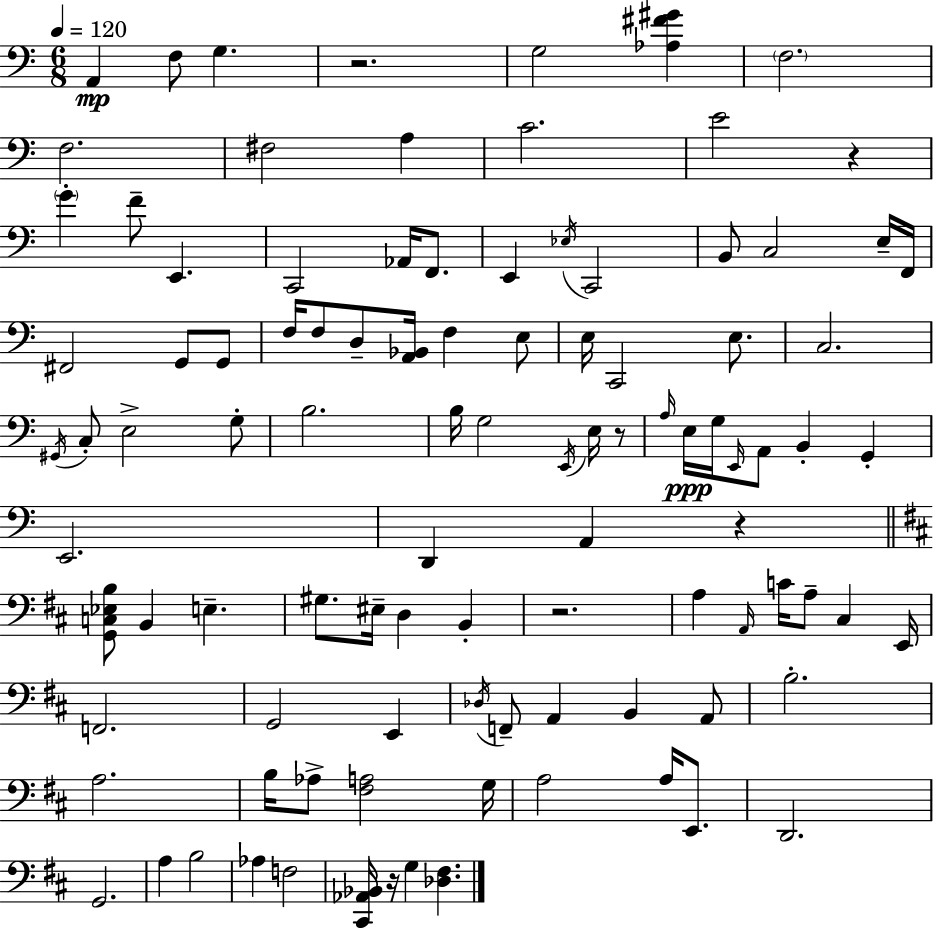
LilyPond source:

{
  \clef bass
  \numericTimeSignature
  \time 6/8
  \key c \major
  \tempo 4 = 120
  a,4\mp f8 g4. | r2. | g2 <aes fis' gis'>4 | \parenthesize f2. | \break f2. | fis2 a4 | c'2. | e'2 r4 | \break \parenthesize g'4-. f'8-- e,4. | c,2 aes,16 f,8. | e,4 \acciaccatura { ees16 } c,2 | b,8 c2 e16-- f,16 | \break fis,2 g,8 g,8 | f16 f8 d8-- <a, bes,>16 f4 e8 | e16 c,2 e8. | c2. | \break \acciaccatura { gis,16 } c8-. e2-> g8-. | b2. | b16 g2 \acciaccatura { e,16 } e16 r8 | \grace { a16 } e16\ppp g16 \grace { e,16 } a,8 b,4-. g,4-. | \break e,2. | d,4 a,4 r4 | \bar "||" \break \key d \major <g, c ees b>8 b,4 e4.-- | gis8. eis16-- d4 b,4-. | r2. | a4 \grace { a,16 } c'16 a8-- cis4 e,16 | \break f,2. | g,2 e,4 | \acciaccatura { des16 } f,8-- a,4 b,4 a,8 | b2.-. | \break a2. | b16 aes8-> <fis a>2 g16 | a2 a16 e,8. | d,2. | \break g,2. | a4 b2 | aes4 f2 | <cis, aes, bes,>16 r16 g4 <des fis>4. | \break \bar "|."
}